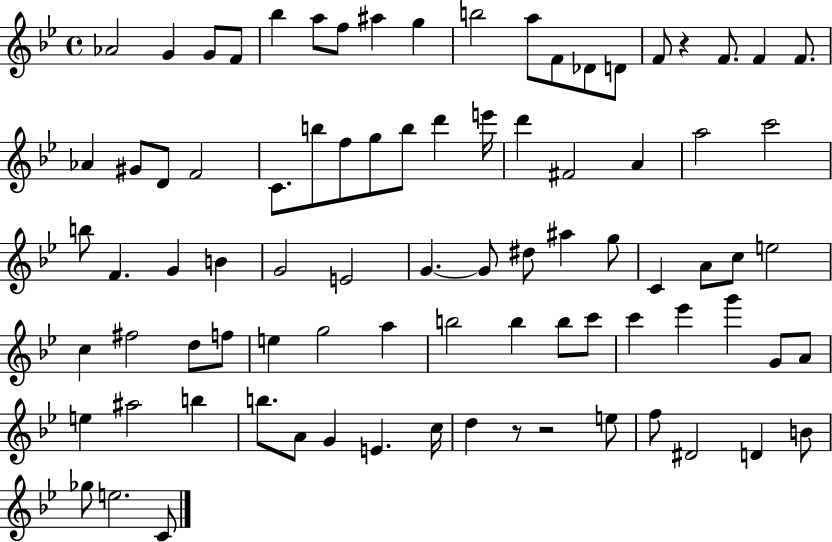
X:1
T:
M:C
L:1/8
K:Bb
_A4 G2 G F | b2 a f ^a2 g2 | =b4 a F _D =D | F z2 F3/2 F2 F3/2 |
_A2 ^G D F4 | C3/2 =b f g =b d'2 =e'/2 | d'2 ^F4 A2 | a4 c'4 |
=b F3 G2 =B2 | G4 =E4 | G3- G ^d ^a2 g | C2 A c =e4 |
c2 ^f4 d =f | =e2 g4 a2 | =b4 =b2 =b c' | c'2 e'2 g'2 G A |
=e2 ^a4 =b2 | =b3/2 A G2 =E3 c/2 | d2 z z4 =e | f ^D4 =D2 =B |
_g =e6 C |]